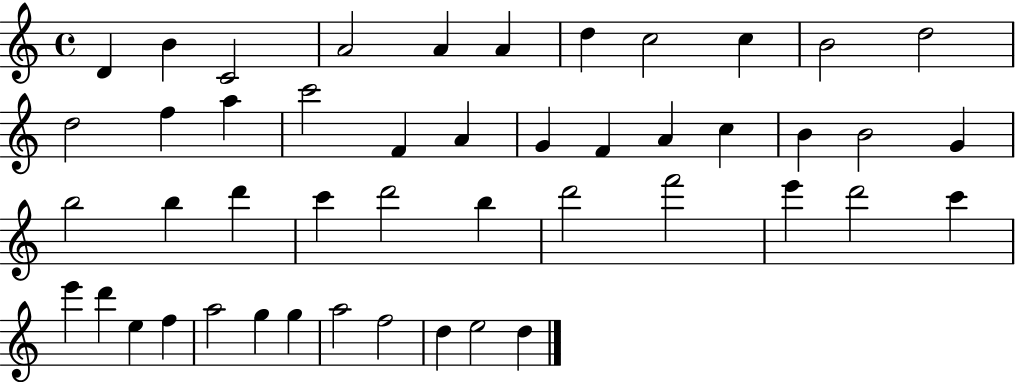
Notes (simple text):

D4/q B4/q C4/h A4/h A4/q A4/q D5/q C5/h C5/q B4/h D5/h D5/h F5/q A5/q C6/h F4/q A4/q G4/q F4/q A4/q C5/q B4/q B4/h G4/q B5/h B5/q D6/q C6/q D6/h B5/q D6/h F6/h E6/q D6/h C6/q E6/q D6/q E5/q F5/q A5/h G5/q G5/q A5/h F5/h D5/q E5/h D5/q